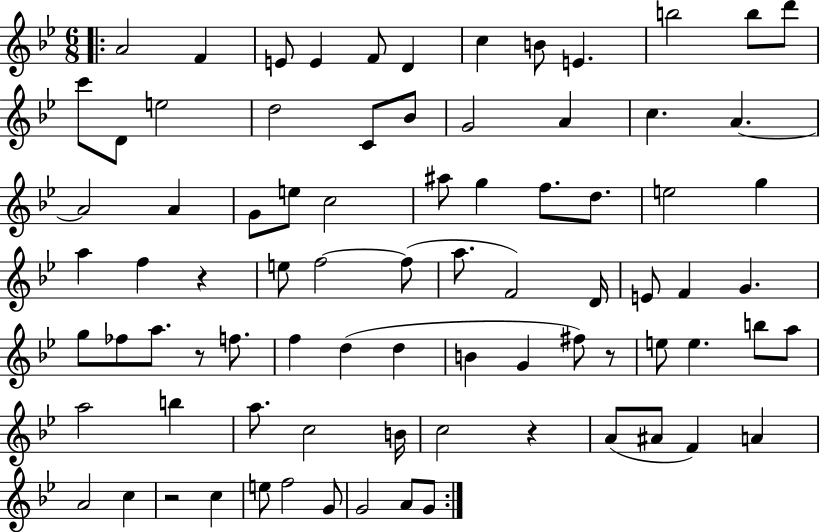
A4/h F4/q E4/e E4/q F4/e D4/q C5/q B4/e E4/q. B5/h B5/e D6/e C6/e D4/e E5/h D5/h C4/e Bb4/e G4/h A4/q C5/q. A4/q. A4/h A4/q G4/e E5/e C5/h A#5/e G5/q F5/e. D5/e. E5/h G5/q A5/q F5/q R/q E5/e F5/h F5/e A5/e. F4/h D4/s E4/e F4/q G4/q. G5/e Fb5/e A5/e. R/e F5/e. F5/q D5/q D5/q B4/q G4/q F#5/e R/e E5/e E5/q. B5/e A5/e A5/h B5/q A5/e. C5/h B4/s C5/h R/q A4/e A#4/e F4/q A4/q A4/h C5/q R/h C5/q E5/e F5/h G4/e G4/h A4/e G4/e